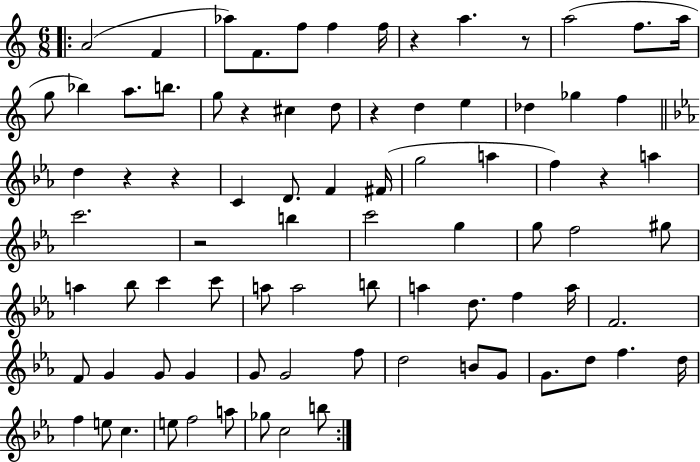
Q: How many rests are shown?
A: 8